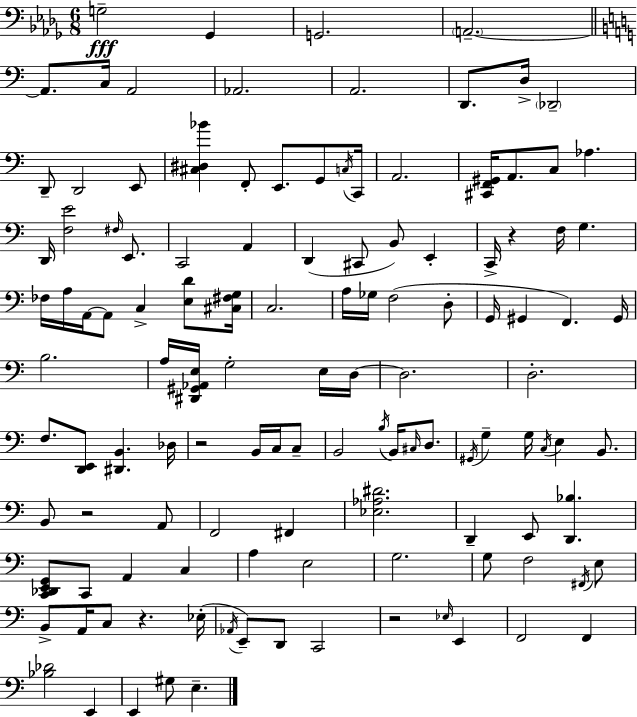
G3/h Gb2/q G2/h. A2/h. A2/e. C3/s A2/h Ab2/h. A2/h. D2/e. D3/s Db2/h D2/e D2/h E2/e [C#3,D#3,Bb4]/q F2/e E2/e. G2/e {C3/s} C2/s A2/h. [C#2,F2,G#2]/s A2/e. C3/e Ab3/q. D2/s [F3,E4]/h {F#3/s} E2/e. C2/h A2/q D2/q C#2/e B2/e E2/q C2/s R/q F3/s G3/q. Fb3/s A3/s A2/s A2/e C3/q [E3,D4]/e [C#3,F#3,G3]/s C3/h. A3/s Gb3/s F3/h D3/e G2/s G#2/q F2/q. G#2/s B3/h. A3/s [D#2,G#2,Ab2,E3]/s G3/h E3/s D3/s D3/h. D3/h. F3/e. [D2,E2]/e [D#2,B2]/q. Db3/s R/h B2/s C3/s C3/e B2/h {B3/s} B2/s {C#3/s} D3/e. {G#2/s} G3/q G3/s {C3/s} E3/q B2/e. B2/e R/h A2/e F2/h F#2/q [Eb3,Ab3,D#4]/h. D2/q E2/e [D2,Bb3]/q. [C2,Db2,E2,G2]/e C2/e A2/q C3/q A3/q E3/h G3/h. G3/e F3/h {F#2/s} E3/e B2/e A2/s C3/e R/q. Eb3/s {Ab2/s} E2/e D2/e C2/h R/h {Eb3/s} E2/q F2/h F2/q [Bb3,Db4]/h E2/q E2/q G#3/e E3/q.